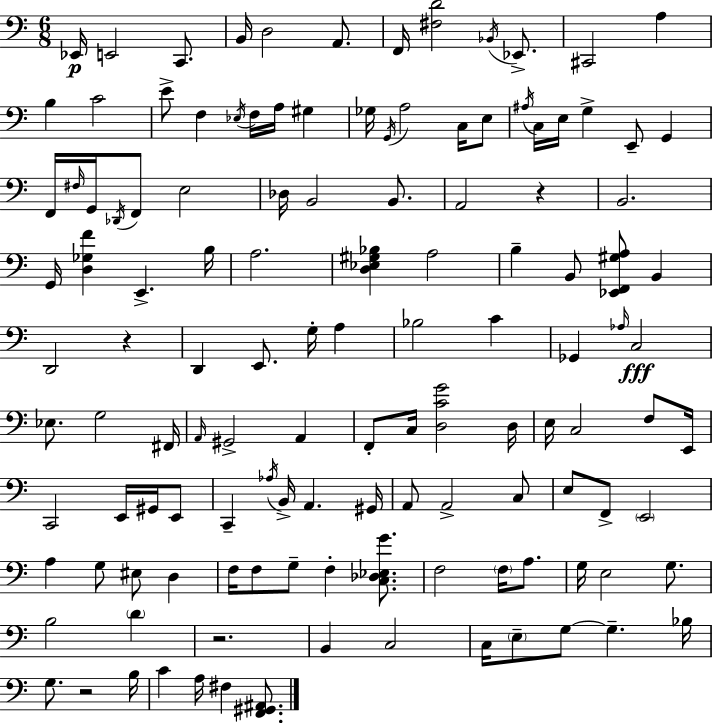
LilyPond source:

{
  \clef bass
  \numericTimeSignature
  \time 6/8
  \key a \minor
  ees,16\p e,2 c,8. | b,16 d2 a,8. | f,16 <fis d'>2 \acciaccatura { bes,16 } ees,8.-> | cis,2 a4 | \break b4 c'2 | e'8-> f4 \acciaccatura { ees16 } f16 a16 gis4 | ges16 \acciaccatura { g,16 } a2 c16 e8 | \acciaccatura { ais16 } c16 e16 g4-> e,8-- g,4 | \break f,16 \grace { fis16 } g,16 \acciaccatura { des,16 } f,8 e2 | des16 b,2 b,8. | a,2 r4 | b,2. | \break g,16 <d ges f'>4 e,4.-> b16 | a2. | <d ees gis bes>4 a2 | b4-- b,8 <ees, f, gis a>8 b,4 | \break d,2 r4 | d,4 e,8. g16-. a4 | bes2 c'4 | ges,4 \grace { aes16 }\fff c2 | \break ees8. g2 fis,16 | \grace { a,16 } gis,2-> a,4 | f,8-. c16 <d c' g'>2 d16 | e16 c2 f8 e,16 | \break c,2 e,16 gis,16 e,8 | c,4-- \acciaccatura { aes16 } b,16-> a,4. gis,16 | a,8 a,2-> c8 | e8 f,8-> \parenthesize e,2 | \break a4 g8 eis8 d4 | f16 f8 g8-- f4-. <c des ees g'>8. | f2 \parenthesize f16 a8. | g16 e2 g8. | \break b2 \parenthesize d'4 | r2. | b,4 c2 | c16 \parenthesize e8-- g8~ g4.-- bes16 | \break g8. r2 b16 | c'4 a16 fis4 <f, gis, ais,>8. | \bar "|."
}